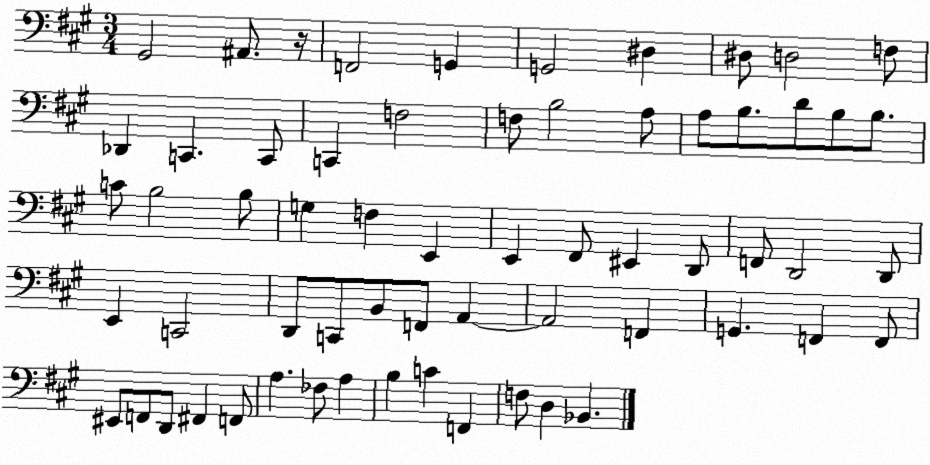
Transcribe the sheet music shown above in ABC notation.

X:1
T:
M:3/4
L:1/8
K:A clef=bass
G,,4 ^A,,3/2 z/2 | =F,,4 =G,,2 | =G,,4 ^D,2 | ^D, =D,4 =F, |
_D,,2 =C,,3 =C,, | =C,,2 =F,4 | =F, B,4 A, | A, B,3/2 D B, B,3/2 |
=C B,4 B, | =G,2 =F,2 E,,2 | E,,2 F,, ^E,,2 D,, | =F,, D,,4 D,, |
E,,2 =C,,4 | D,, =C,, B,, =F,, A,,2- | A,,4 =F,,2 | =G,,3 =F,,2 =F,, |
^E,, =F,, D,, ^F,,2 =F,, | A,3 _F, A,2 | B,2 =C2 =F,,2 | =F, D,2 _B,,3 |]